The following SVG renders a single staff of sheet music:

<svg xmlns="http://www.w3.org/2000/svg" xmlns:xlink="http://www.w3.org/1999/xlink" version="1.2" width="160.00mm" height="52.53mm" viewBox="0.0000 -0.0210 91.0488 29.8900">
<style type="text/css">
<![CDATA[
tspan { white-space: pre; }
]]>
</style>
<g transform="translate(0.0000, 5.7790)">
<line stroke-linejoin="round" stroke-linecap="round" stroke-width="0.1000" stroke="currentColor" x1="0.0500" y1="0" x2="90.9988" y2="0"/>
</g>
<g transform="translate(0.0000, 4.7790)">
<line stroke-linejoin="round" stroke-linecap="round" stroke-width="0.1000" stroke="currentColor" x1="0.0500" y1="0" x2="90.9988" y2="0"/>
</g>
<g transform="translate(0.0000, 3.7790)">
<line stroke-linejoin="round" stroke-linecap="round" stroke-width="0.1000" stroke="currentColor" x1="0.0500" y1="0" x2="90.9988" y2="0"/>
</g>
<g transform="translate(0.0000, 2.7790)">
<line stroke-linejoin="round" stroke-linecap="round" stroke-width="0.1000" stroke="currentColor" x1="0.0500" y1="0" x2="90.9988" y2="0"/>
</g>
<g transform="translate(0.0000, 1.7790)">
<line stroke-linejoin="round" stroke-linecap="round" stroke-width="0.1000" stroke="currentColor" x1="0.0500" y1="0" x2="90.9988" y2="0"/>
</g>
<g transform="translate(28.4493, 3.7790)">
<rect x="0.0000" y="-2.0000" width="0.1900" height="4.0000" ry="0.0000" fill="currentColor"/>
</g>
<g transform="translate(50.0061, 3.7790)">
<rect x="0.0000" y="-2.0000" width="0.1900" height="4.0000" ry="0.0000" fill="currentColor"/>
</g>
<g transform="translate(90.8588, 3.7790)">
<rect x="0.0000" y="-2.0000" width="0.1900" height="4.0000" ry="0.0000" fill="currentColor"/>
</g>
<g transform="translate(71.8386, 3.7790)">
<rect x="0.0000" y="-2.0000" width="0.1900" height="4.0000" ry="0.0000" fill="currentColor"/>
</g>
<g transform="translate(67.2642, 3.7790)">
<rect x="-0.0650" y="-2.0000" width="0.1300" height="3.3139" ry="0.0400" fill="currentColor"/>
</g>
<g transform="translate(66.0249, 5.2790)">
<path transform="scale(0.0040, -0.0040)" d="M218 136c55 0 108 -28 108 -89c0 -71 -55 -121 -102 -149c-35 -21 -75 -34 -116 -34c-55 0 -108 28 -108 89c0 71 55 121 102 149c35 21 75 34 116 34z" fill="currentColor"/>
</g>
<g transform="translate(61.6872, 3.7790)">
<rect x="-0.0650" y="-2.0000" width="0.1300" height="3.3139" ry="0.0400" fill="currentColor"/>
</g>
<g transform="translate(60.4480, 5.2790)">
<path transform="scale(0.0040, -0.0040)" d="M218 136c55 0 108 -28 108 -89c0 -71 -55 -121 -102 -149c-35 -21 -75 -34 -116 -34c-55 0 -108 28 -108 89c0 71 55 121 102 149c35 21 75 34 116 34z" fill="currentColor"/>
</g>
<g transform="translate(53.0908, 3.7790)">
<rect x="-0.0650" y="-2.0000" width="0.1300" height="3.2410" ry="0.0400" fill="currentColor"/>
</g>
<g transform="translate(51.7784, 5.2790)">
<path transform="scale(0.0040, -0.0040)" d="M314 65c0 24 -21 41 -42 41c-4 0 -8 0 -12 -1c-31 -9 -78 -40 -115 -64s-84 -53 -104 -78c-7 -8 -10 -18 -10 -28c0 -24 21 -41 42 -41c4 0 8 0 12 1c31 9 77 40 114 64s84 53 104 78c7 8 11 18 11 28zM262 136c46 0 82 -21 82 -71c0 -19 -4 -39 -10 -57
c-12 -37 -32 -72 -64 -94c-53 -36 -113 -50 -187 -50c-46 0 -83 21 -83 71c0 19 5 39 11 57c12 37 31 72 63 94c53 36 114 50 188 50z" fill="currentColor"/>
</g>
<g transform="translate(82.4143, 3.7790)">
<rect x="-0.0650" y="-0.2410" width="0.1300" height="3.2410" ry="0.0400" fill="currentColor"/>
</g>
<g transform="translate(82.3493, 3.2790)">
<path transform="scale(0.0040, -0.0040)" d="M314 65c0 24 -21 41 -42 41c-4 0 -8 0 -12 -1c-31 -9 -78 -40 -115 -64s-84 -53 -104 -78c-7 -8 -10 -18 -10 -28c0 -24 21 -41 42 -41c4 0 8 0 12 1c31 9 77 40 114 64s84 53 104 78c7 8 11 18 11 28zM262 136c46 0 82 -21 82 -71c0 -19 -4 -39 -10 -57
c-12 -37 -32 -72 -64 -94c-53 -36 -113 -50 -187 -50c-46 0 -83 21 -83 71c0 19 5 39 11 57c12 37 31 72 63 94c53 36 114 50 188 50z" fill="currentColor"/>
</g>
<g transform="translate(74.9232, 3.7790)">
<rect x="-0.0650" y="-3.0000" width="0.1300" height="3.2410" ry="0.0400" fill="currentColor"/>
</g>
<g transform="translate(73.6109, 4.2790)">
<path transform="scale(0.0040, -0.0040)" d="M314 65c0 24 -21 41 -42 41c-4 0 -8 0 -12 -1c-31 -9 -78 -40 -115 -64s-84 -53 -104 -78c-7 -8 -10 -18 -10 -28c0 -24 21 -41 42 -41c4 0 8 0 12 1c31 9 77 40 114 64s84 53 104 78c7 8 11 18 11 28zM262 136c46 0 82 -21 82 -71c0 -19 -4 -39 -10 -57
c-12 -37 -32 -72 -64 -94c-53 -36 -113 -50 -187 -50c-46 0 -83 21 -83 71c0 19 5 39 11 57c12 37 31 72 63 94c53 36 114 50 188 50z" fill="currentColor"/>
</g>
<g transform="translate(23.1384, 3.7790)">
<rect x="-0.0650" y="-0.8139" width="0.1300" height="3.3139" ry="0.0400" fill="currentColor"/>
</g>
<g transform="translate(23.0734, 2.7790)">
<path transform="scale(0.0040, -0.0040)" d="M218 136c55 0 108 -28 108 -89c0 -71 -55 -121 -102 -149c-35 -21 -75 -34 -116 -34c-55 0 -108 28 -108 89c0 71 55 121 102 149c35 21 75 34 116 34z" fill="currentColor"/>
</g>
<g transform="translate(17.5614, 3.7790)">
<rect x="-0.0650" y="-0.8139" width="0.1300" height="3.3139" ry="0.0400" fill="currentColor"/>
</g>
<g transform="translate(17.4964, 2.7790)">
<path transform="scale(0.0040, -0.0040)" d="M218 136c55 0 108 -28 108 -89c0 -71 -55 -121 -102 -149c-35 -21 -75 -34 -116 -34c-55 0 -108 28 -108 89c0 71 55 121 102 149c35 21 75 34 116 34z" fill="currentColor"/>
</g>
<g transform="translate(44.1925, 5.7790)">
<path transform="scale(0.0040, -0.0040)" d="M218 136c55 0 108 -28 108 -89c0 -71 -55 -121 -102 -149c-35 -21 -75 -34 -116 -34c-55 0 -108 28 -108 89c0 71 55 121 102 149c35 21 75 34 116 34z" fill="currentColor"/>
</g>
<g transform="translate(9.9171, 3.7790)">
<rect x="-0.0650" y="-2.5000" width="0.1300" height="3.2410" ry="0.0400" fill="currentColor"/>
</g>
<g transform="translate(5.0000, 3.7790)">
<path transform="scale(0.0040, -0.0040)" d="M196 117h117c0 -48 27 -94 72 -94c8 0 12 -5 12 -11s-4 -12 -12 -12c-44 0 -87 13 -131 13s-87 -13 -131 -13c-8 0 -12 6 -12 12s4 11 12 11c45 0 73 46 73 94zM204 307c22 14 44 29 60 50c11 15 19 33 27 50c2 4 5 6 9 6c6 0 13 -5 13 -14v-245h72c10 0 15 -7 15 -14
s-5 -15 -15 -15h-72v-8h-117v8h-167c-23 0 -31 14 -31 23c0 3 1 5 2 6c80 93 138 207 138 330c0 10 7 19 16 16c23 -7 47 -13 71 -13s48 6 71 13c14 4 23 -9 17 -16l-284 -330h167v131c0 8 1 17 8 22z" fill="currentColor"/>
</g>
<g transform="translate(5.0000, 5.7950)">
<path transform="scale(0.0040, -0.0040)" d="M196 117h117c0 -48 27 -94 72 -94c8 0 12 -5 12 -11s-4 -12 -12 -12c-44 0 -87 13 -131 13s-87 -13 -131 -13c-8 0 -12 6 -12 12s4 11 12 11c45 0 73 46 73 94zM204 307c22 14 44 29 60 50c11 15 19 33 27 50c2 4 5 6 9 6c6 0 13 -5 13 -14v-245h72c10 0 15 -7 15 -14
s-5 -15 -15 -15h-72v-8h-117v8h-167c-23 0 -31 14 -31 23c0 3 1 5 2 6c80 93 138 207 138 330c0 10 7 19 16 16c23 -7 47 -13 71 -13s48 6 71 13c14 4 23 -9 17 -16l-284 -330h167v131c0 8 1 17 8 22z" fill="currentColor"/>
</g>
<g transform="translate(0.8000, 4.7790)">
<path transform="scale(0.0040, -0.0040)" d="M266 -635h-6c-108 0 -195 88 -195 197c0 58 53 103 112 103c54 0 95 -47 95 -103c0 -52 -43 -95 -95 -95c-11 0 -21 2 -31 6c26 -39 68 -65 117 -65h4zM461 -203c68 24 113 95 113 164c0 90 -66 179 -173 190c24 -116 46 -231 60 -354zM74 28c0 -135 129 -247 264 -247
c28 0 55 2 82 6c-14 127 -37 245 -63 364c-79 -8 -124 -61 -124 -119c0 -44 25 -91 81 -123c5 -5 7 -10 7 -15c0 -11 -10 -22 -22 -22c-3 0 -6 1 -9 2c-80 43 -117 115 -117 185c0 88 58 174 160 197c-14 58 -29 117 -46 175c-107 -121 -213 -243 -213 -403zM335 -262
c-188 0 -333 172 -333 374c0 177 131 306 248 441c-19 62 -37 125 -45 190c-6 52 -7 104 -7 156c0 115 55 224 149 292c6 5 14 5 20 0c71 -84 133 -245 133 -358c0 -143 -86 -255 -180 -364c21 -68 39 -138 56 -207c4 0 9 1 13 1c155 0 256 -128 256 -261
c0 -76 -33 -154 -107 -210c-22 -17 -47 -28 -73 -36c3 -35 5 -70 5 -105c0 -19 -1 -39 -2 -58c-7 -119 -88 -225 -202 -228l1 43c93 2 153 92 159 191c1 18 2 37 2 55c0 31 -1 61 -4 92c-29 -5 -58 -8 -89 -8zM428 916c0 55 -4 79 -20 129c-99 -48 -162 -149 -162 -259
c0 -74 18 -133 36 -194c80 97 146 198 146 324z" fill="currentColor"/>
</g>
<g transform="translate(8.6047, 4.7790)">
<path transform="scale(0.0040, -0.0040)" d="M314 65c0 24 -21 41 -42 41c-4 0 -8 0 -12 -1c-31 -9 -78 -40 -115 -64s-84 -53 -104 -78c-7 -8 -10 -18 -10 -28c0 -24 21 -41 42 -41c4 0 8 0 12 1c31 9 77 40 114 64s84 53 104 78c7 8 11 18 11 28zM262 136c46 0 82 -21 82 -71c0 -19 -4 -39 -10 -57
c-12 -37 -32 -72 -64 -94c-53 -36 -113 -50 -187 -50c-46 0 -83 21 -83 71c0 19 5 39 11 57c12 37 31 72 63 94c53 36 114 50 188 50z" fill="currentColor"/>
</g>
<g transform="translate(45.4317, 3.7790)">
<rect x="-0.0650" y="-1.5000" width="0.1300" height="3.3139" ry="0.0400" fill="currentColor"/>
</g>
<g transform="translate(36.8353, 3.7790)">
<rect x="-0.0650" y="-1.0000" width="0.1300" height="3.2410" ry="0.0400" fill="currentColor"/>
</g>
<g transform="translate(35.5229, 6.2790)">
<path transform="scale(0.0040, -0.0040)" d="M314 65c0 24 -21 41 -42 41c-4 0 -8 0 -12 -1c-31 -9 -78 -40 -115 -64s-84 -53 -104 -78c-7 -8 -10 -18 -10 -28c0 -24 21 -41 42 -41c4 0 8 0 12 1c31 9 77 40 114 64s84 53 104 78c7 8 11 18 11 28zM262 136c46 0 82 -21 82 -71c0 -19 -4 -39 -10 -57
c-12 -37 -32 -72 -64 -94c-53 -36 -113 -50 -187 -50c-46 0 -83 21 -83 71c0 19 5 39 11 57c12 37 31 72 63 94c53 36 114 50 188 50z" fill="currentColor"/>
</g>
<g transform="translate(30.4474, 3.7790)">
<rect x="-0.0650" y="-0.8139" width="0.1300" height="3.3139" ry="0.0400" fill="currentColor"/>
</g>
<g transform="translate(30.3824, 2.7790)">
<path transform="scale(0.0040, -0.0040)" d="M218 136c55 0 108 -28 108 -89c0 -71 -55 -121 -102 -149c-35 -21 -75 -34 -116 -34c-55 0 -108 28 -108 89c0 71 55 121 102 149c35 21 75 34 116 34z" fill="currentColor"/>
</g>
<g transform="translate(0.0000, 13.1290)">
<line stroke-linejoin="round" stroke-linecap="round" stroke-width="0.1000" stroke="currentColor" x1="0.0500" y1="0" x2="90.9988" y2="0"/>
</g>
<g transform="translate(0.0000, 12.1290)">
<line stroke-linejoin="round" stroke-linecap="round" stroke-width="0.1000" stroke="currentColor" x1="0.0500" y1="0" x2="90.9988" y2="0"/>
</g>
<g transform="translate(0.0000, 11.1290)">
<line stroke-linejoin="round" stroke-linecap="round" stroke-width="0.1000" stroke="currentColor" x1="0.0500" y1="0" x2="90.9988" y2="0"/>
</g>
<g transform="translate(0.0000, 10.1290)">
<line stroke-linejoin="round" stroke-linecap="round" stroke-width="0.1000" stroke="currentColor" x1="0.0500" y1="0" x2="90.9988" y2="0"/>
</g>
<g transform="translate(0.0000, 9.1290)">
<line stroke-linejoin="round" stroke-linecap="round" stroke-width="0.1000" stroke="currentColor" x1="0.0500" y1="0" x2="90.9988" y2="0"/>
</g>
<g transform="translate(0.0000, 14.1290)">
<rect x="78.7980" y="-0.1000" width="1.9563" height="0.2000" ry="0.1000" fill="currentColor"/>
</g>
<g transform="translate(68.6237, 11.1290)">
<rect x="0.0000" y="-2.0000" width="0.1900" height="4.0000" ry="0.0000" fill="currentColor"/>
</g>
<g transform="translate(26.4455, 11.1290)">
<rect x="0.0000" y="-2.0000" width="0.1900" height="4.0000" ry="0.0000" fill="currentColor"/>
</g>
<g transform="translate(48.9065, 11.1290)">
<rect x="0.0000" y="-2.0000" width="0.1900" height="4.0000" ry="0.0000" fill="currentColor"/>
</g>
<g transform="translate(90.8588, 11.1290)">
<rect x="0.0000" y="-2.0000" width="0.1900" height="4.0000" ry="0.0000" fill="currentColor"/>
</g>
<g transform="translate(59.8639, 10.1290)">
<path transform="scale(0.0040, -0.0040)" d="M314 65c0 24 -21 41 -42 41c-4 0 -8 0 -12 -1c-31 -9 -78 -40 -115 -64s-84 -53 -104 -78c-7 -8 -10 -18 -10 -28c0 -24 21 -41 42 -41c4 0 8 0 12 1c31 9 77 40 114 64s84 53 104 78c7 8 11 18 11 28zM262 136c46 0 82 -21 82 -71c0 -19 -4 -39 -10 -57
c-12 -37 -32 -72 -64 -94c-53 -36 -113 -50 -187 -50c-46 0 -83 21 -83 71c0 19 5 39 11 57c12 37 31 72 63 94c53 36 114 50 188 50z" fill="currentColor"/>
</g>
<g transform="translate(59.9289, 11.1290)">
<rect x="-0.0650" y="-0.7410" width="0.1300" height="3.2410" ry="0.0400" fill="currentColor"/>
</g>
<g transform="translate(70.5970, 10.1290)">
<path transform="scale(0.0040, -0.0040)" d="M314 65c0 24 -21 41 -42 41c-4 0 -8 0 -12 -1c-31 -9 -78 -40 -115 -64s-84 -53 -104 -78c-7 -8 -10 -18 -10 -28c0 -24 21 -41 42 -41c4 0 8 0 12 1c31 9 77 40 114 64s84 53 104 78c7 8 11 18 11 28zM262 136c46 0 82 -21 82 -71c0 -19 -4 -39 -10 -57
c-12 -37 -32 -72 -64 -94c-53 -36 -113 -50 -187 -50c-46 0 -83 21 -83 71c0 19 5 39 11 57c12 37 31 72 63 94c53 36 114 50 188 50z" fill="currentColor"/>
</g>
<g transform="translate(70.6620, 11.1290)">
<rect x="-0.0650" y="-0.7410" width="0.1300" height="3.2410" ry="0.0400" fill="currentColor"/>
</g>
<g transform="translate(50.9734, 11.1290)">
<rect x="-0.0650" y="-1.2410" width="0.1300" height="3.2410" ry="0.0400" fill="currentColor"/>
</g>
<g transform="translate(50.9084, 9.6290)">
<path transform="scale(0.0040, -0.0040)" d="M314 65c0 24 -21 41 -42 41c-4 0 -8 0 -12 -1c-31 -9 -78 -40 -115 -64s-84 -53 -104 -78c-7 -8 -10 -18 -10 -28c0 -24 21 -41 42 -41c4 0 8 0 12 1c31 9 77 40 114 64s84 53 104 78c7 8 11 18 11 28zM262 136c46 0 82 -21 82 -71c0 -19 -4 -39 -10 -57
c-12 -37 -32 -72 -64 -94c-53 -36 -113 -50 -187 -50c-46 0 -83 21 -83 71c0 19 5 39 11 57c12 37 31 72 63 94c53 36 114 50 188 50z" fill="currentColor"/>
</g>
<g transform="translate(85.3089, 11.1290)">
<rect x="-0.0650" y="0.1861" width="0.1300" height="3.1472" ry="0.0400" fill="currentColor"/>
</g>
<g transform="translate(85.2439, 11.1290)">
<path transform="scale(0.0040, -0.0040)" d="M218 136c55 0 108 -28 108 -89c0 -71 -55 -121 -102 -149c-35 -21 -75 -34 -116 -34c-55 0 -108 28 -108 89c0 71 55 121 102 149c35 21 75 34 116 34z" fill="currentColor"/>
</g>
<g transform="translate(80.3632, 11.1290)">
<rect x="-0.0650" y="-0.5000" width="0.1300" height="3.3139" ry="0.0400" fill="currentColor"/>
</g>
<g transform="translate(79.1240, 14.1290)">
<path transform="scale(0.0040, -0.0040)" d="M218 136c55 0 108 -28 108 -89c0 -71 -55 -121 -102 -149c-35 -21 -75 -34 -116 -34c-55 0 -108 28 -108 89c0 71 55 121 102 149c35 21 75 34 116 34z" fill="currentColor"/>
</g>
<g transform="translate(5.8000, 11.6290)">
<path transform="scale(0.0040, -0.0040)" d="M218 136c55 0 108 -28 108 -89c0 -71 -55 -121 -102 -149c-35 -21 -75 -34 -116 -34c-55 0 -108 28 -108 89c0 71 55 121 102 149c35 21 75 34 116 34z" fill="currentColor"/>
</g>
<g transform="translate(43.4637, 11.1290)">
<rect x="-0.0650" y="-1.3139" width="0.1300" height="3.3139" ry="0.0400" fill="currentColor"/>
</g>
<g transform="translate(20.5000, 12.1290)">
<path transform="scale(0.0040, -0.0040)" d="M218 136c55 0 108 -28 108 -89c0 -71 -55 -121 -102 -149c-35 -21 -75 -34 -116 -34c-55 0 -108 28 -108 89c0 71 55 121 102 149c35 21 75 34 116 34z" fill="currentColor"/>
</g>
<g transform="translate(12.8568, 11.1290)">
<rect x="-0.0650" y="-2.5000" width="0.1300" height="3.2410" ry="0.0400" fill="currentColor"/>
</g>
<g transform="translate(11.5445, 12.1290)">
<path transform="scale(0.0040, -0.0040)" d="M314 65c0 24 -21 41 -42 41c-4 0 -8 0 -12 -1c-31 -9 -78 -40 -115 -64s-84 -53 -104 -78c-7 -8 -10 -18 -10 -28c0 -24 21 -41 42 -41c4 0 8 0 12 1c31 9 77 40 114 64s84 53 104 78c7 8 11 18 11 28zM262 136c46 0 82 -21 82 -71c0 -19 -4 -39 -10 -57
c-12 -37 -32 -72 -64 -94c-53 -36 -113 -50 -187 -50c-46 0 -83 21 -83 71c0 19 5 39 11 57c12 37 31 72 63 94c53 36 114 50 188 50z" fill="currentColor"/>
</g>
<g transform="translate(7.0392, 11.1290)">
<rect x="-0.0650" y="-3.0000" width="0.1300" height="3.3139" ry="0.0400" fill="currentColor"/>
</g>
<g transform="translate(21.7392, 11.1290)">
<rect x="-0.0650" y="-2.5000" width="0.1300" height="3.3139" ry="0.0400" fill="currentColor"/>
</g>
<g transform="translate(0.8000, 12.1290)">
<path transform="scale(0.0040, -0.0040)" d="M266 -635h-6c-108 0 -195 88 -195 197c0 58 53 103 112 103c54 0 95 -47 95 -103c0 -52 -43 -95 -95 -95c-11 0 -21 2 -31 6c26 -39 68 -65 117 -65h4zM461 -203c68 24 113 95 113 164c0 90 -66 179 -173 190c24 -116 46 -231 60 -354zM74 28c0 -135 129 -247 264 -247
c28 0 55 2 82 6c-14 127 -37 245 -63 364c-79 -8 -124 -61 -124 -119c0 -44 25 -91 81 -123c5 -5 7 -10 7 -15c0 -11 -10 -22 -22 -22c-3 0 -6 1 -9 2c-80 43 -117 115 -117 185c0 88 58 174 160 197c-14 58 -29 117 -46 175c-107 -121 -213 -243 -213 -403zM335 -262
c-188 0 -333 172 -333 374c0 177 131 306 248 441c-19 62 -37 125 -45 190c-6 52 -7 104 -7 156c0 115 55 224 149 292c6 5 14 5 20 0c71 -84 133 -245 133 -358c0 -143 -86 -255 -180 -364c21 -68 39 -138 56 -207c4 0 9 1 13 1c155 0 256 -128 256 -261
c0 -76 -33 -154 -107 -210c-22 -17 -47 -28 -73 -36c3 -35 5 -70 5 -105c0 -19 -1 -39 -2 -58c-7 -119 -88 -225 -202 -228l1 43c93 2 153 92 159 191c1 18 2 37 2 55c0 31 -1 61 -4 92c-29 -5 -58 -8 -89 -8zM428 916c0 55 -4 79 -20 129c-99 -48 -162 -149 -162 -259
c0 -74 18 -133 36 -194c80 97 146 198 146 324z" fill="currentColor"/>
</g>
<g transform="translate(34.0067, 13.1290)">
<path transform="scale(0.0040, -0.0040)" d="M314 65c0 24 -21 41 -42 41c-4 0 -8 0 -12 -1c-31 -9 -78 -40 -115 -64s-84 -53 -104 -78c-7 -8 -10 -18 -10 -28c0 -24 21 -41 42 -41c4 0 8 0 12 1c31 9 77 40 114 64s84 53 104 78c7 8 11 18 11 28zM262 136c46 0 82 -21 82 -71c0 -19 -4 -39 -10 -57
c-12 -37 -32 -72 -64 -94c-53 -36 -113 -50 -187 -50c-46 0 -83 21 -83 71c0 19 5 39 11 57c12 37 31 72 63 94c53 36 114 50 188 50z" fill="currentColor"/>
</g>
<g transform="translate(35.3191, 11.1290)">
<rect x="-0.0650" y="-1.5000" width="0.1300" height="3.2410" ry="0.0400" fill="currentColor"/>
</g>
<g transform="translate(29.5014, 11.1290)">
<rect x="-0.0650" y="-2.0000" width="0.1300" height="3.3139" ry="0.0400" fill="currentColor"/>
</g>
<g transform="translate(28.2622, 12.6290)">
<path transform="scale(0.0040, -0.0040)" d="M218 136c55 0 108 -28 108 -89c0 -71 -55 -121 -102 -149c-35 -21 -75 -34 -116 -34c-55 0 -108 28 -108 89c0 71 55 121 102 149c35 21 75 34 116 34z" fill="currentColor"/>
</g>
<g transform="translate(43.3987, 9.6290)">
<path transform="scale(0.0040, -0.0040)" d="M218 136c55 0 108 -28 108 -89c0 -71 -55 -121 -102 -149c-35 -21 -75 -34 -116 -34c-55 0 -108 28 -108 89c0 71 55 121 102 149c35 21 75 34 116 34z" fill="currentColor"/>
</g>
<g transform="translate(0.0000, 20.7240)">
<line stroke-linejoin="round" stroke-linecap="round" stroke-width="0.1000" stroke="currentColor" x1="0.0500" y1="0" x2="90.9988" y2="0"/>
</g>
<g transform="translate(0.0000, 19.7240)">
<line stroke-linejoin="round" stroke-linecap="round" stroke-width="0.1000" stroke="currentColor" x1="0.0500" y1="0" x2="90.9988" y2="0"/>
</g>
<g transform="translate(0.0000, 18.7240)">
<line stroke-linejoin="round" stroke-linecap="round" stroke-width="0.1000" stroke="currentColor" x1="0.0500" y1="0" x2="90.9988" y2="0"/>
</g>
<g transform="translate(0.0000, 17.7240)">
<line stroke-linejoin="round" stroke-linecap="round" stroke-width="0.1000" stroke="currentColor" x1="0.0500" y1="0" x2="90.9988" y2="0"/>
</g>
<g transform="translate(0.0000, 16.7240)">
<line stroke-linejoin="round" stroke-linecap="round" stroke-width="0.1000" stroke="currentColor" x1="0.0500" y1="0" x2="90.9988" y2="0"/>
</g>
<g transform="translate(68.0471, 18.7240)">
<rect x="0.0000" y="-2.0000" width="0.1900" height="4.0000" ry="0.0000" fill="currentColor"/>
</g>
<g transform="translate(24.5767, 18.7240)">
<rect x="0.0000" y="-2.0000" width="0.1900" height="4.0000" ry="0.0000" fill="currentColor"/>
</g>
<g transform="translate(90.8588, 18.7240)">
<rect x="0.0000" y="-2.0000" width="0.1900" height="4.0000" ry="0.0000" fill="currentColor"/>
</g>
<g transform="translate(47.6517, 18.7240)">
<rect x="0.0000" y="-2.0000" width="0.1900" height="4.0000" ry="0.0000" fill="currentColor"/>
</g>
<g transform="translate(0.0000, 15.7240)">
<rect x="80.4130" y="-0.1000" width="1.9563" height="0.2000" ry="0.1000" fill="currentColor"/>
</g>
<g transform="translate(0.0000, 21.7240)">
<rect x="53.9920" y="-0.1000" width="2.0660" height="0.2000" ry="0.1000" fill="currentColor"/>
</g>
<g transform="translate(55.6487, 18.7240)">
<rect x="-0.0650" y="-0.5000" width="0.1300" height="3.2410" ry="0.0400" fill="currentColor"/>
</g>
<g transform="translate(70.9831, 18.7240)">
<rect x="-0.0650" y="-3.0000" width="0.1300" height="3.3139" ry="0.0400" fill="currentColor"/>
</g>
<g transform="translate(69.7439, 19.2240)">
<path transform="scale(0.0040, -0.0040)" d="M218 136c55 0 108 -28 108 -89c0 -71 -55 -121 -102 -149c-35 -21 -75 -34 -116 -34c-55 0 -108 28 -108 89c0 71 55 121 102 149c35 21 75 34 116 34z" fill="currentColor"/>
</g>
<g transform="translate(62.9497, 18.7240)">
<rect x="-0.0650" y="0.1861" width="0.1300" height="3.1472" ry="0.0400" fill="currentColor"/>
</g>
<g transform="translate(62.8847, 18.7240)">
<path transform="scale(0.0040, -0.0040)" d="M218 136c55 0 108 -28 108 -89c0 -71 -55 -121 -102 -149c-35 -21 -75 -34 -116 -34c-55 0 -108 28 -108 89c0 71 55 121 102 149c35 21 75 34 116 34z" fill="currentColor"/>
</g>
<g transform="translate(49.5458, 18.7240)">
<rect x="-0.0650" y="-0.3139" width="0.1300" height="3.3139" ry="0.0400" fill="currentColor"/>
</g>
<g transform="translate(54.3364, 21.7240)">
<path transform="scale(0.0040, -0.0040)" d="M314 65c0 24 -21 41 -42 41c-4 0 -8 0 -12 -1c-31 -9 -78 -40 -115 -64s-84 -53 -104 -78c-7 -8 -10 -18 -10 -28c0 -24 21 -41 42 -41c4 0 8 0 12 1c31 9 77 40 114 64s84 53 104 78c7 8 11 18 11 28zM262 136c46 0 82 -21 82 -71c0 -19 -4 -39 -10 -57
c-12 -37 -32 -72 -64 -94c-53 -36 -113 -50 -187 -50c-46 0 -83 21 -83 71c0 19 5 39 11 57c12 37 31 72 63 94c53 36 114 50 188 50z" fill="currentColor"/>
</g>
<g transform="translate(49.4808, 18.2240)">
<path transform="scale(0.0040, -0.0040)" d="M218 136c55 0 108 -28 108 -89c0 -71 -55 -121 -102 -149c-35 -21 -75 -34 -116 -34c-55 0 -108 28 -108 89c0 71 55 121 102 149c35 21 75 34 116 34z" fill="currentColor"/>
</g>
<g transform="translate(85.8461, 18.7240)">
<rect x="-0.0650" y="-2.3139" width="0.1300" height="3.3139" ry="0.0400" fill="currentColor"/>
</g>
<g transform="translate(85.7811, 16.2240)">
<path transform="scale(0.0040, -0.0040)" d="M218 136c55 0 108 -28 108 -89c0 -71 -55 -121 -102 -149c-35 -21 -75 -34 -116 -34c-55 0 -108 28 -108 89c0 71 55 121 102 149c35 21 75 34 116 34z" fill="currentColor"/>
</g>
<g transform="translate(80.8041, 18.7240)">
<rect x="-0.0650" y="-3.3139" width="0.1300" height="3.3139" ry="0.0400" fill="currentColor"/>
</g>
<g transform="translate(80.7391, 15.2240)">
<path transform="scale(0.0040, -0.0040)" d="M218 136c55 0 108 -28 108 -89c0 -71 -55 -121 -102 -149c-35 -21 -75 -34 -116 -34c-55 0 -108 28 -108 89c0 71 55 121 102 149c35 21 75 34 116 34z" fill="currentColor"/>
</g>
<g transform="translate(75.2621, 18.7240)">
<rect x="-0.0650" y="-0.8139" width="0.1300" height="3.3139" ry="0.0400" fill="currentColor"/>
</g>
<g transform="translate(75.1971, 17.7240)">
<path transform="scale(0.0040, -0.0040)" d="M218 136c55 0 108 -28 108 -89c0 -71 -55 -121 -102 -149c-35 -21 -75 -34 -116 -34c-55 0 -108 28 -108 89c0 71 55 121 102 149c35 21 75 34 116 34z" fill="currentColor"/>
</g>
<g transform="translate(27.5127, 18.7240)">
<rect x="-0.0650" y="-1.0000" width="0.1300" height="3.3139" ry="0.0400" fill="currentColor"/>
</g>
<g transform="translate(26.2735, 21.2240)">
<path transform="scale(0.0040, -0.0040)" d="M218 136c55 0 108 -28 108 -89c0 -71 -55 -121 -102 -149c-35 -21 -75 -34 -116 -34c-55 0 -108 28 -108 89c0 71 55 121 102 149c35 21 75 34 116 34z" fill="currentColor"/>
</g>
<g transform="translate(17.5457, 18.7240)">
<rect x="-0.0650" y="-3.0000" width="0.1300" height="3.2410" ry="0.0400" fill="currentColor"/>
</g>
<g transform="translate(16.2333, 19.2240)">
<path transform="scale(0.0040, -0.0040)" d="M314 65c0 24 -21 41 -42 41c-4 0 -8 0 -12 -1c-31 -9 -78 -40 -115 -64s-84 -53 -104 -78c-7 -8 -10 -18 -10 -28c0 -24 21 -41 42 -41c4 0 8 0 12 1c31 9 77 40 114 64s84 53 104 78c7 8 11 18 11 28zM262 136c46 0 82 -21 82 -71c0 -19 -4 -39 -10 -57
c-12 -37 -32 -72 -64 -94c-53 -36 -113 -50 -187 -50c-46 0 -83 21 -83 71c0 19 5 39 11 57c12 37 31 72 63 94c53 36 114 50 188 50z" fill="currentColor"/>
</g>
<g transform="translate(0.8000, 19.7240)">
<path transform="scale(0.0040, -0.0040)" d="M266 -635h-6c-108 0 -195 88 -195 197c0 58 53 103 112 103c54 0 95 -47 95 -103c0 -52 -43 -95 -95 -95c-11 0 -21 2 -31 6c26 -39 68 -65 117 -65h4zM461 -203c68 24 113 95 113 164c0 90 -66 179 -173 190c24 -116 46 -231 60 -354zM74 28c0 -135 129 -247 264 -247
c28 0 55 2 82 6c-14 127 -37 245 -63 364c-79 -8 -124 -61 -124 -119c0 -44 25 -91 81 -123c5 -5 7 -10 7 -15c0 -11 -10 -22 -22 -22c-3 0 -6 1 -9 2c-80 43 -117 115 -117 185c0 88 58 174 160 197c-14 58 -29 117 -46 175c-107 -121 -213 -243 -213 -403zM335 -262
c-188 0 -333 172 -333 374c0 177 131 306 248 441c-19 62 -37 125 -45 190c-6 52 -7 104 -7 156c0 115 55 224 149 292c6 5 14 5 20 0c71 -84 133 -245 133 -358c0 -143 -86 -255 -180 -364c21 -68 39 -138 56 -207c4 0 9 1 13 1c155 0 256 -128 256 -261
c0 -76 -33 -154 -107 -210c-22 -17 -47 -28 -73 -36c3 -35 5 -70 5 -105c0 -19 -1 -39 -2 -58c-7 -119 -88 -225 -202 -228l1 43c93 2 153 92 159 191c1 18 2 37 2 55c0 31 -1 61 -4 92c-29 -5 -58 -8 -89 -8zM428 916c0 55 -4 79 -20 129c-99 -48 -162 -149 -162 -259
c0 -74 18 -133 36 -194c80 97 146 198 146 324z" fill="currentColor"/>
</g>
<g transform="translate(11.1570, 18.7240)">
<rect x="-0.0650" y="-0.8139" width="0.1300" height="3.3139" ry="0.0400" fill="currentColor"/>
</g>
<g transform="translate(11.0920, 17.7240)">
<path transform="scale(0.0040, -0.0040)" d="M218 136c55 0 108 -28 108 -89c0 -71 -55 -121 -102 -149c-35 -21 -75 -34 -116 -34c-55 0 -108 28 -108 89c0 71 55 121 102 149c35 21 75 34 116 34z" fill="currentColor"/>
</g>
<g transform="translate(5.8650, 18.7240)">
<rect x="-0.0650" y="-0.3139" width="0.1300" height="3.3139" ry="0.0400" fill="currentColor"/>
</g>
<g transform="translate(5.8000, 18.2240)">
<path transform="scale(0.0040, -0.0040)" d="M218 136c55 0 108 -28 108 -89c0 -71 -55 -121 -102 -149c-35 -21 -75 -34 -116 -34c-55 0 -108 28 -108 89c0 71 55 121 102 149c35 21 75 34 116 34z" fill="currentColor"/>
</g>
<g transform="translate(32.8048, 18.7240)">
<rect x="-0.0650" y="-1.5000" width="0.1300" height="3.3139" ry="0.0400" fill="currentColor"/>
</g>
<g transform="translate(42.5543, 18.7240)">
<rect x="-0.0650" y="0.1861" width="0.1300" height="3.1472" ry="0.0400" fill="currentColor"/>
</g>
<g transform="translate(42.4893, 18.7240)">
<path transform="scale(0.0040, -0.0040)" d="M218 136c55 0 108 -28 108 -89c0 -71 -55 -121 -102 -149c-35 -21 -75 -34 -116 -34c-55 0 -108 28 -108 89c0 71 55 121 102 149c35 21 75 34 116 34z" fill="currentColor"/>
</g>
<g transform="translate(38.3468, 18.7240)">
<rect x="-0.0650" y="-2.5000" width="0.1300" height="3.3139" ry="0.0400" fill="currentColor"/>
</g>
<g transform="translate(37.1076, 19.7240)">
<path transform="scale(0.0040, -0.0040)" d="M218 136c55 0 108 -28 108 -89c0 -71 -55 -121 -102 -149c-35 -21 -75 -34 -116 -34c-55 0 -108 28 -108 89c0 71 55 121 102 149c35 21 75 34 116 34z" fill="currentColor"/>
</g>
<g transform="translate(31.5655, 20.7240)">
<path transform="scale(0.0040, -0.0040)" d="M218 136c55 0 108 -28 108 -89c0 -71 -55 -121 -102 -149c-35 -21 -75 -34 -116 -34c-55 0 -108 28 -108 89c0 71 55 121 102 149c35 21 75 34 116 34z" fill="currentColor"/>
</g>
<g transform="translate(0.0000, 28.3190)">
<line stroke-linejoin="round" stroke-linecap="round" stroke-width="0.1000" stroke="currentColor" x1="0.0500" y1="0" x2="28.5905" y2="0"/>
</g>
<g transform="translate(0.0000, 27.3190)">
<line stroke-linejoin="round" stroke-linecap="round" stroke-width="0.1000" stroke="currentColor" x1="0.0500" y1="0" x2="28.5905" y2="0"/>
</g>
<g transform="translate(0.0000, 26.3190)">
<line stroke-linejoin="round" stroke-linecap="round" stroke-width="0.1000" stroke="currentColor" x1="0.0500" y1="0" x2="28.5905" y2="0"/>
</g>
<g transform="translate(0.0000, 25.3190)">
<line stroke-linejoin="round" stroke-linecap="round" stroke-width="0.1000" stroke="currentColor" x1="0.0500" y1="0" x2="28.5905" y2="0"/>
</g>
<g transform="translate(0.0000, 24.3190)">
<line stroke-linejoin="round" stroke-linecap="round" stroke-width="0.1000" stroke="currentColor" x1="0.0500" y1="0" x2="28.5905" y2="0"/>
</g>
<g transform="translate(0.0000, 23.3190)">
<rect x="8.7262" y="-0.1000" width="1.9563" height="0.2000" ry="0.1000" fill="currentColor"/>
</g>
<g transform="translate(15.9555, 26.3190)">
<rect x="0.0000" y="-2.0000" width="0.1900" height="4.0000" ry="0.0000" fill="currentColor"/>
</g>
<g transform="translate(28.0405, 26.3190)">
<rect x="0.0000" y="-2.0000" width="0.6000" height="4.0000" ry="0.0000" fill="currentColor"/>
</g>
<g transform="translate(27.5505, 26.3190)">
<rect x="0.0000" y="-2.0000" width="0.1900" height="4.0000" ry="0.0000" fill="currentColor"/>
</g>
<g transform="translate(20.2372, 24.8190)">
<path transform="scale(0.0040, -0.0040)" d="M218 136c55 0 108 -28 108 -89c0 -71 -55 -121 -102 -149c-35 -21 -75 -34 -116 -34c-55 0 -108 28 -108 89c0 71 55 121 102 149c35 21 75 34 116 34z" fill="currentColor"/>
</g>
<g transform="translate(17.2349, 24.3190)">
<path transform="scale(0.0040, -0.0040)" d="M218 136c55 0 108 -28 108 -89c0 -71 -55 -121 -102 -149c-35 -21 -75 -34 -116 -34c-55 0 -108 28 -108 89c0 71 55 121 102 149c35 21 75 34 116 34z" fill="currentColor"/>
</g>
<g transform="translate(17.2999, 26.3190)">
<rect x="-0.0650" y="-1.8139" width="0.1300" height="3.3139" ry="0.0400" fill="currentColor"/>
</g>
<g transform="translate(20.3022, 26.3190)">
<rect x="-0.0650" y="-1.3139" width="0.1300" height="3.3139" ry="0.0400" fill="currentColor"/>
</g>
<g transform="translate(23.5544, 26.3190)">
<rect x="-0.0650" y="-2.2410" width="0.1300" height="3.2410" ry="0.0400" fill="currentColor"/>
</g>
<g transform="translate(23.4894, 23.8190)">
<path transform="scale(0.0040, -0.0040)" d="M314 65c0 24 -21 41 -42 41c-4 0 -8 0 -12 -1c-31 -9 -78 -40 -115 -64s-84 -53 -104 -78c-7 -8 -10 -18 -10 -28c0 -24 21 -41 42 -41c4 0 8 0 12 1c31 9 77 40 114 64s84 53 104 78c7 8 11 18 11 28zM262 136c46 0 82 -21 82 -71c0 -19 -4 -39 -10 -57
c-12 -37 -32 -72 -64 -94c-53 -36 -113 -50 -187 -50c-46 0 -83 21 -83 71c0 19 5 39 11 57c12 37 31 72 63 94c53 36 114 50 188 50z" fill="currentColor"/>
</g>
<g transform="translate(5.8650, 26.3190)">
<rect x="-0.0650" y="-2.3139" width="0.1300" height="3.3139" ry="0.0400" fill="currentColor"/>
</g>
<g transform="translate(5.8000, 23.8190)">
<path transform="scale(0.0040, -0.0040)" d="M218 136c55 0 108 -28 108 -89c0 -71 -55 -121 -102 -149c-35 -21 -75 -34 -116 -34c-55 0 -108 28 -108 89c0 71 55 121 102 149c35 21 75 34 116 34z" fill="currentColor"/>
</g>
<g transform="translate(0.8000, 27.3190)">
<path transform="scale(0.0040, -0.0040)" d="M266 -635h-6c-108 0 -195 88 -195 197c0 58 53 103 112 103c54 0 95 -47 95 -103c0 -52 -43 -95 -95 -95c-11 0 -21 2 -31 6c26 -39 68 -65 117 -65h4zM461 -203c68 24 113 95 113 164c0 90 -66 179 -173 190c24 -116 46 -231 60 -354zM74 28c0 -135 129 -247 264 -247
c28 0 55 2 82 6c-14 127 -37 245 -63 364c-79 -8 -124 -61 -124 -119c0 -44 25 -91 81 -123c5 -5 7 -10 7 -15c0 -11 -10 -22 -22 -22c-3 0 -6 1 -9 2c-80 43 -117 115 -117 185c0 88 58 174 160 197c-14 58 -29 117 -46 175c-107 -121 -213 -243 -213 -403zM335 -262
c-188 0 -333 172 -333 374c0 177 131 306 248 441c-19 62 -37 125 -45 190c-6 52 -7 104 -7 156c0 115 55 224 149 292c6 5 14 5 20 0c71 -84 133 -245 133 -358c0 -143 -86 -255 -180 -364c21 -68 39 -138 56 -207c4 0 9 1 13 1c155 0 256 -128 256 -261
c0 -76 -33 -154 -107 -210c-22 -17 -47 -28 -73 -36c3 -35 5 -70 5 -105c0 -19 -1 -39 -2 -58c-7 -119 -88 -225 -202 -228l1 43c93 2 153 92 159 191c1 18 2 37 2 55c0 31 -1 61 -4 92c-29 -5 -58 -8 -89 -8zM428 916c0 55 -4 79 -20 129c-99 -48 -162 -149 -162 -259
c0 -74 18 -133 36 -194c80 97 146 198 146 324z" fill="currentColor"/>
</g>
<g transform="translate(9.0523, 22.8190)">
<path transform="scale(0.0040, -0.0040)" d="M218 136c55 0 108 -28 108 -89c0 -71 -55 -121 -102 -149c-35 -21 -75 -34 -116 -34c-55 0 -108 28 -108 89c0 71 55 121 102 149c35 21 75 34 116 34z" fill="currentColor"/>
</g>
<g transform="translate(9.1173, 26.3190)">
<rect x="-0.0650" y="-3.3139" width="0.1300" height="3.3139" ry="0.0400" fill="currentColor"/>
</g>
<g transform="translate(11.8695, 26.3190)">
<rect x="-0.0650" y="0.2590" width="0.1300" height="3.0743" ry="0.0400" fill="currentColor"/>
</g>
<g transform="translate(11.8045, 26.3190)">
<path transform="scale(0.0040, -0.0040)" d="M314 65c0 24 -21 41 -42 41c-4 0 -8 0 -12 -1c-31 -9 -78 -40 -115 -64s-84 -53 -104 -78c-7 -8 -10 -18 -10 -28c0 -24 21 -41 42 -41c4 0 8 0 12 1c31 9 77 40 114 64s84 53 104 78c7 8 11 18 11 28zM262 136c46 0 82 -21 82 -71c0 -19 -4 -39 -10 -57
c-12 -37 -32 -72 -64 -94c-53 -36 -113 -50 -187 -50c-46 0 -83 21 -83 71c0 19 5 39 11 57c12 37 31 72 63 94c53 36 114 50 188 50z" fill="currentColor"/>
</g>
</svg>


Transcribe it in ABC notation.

X:1
T:
M:4/4
L:1/8
K:C
G4 d2 d2 | d2 D4 E2 | F4 F2 F2 | A4 c4 |
A2 G4 G2 | F2 E4 e2 | e4 d4 | d4 C2 B2 |
c2 d2 A4 | D2 E2 G2 B2 | c2 C4 B2 | A2 d2 b2 g2 |
g2 b2 B4 | f2 e2 g4 |]